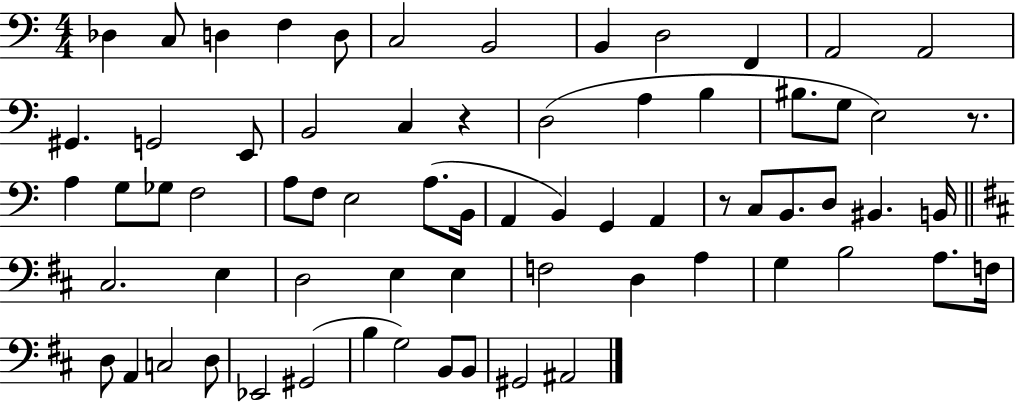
{
  \clef bass
  \numericTimeSignature
  \time 4/4
  \key c \major
  des4 c8 d4 f4 d8 | c2 b,2 | b,4 d2 f,4 | a,2 a,2 | \break gis,4. g,2 e,8 | b,2 c4 r4 | d2( a4 b4 | bis8. g8 e2) r8. | \break a4 g8 ges8 f2 | a8 f8 e2 a8.( b,16 | a,4 b,4) g,4 a,4 | r8 c8 b,8. d8 bis,4. b,16 | \break \bar "||" \break \key d \major cis2. e4 | d2 e4 e4 | f2 d4 a4 | g4 b2 a8. f16 | \break d8 a,4 c2 d8 | ees,2 gis,2( | b4 g2) b,8 b,8 | gis,2 ais,2 | \break \bar "|."
}